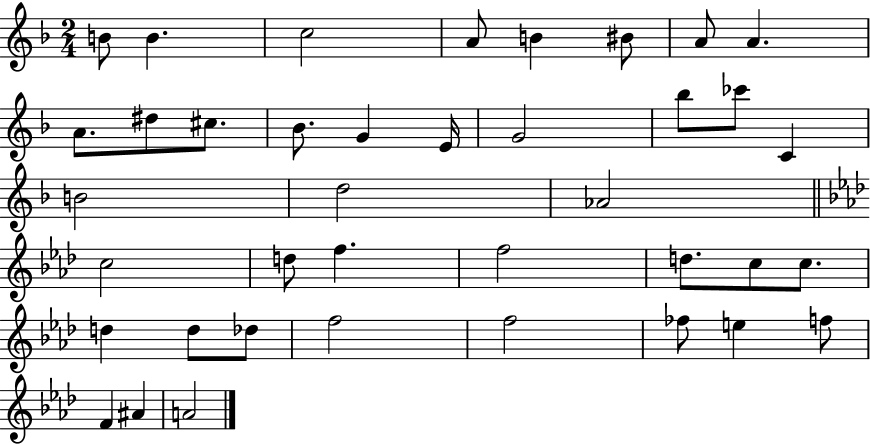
X:1
T:
M:2/4
L:1/8
K:F
=B =B3 | c4 | A =B2 ^B | A A3 |
A3/2 ^d ^c3/2 | B3/2 G2 E/2 | G4 | b _c' =C2 |
=B4 | d4 | _A4 ||
K:Ab
c4 | =d f3 | f4 | =d3/2 c c3/2 |
=d2 =d _d | f4 | f4 | _f =e2 =f |
F2 ^A2 | =A4 |]